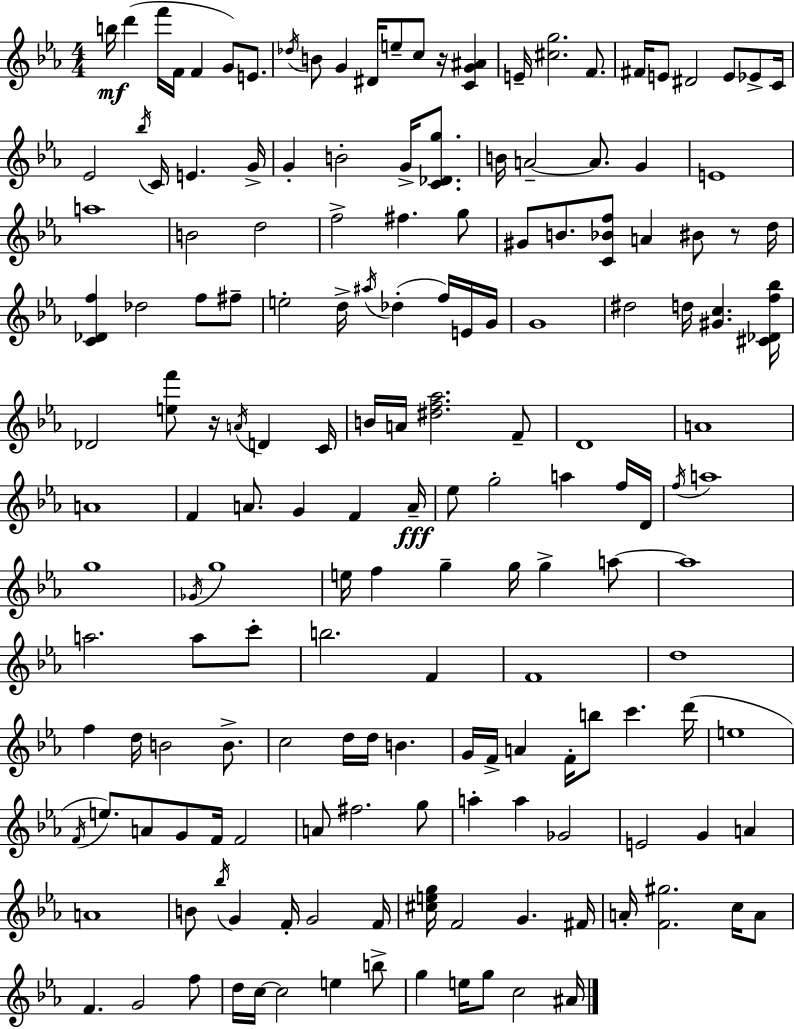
B5/s D6/q F6/s F4/s F4/q G4/e E4/e. {Db5/s} B4/e G4/q D#4/s E5/e C5/e R/s [C4,G4,A#4]/q E4/s [C#5,G5]/h. F4/e. F#4/s E4/e D#4/h E4/e Eb4/e C4/s Eb4/h {Bb5/s} C4/s E4/q. G4/s G4/q B4/h G4/s [C4,Db4,G5]/e. B4/s A4/h A4/e. G4/q E4/w A5/w B4/h D5/h F5/h F#5/q. G5/e G#4/e B4/e. [C4,Bb4,F5]/e A4/q B#4/e R/e D5/s [C4,Db4,F5]/q Db5/h F5/e F#5/e E5/h D5/s {A#5/s} Db5/q F5/s E4/s G4/s G4/w D#5/h D5/s [G#4,C5]/q. [C#4,Db4,F5,Bb5]/s Db4/h [E5,F6]/e R/s {A4/s} D4/q C4/s B4/s A4/s [D#5,F5,Ab5]/h. F4/e D4/w A4/w A4/w F4/q A4/e. G4/q F4/q A4/s Eb5/e G5/h A5/q F5/s D4/s {F5/s} A5/w G5/w {Gb4/s} G5/w E5/s F5/q G5/q G5/s G5/q A5/e A5/w A5/h. A5/e C6/e B5/h. F4/q F4/w D5/w F5/q D5/s B4/h B4/e. C5/h D5/s D5/s B4/q. G4/s F4/s A4/q F4/s B5/e C6/q. D6/s E5/w {F4/s} E5/e. A4/e G4/e F4/s F4/h A4/e F#5/h. G5/e A5/q A5/q Gb4/h E4/h G4/q A4/q A4/w B4/e {Bb5/s} G4/q F4/s G4/h F4/s [C#5,E5,G5]/s F4/h G4/q. F#4/s A4/s [F4,G#5]/h. C5/s A4/e F4/q. G4/h F5/e D5/s C5/s C5/h E5/q B5/e G5/q E5/s G5/e C5/h A#4/s